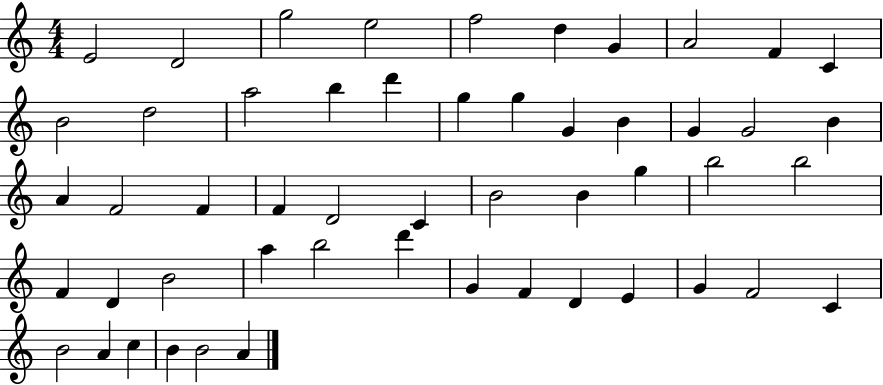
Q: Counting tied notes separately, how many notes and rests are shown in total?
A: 52